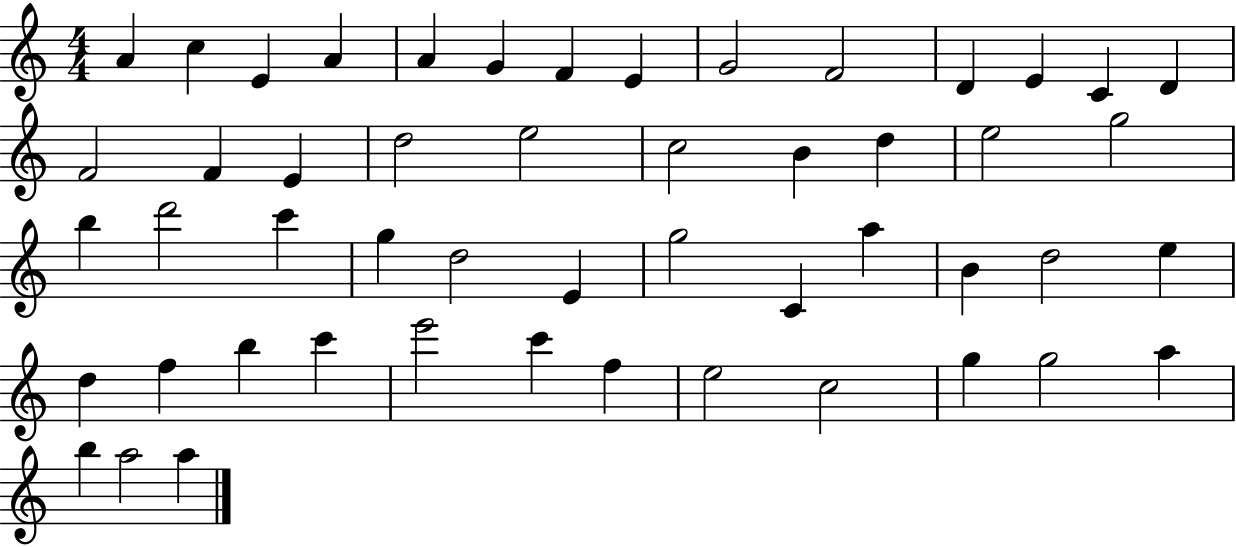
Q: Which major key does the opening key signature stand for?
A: C major